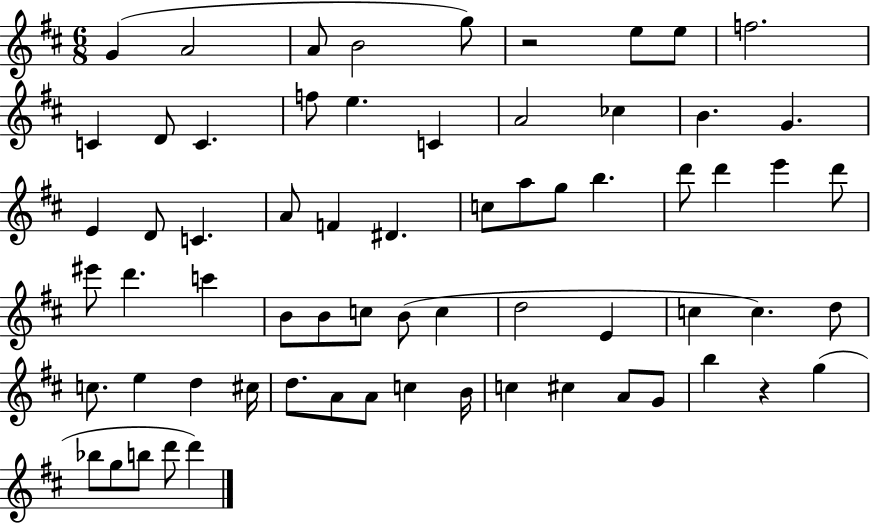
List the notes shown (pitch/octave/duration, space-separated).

G4/q A4/h A4/e B4/h G5/e R/h E5/e E5/e F5/h. C4/q D4/e C4/q. F5/e E5/q. C4/q A4/h Cb5/q B4/q. G4/q. E4/q D4/e C4/q. A4/e F4/q D#4/q. C5/e A5/e G5/e B5/q. D6/e D6/q E6/q D6/e E#6/e D6/q. C6/q B4/e B4/e C5/e B4/e C5/q D5/h E4/q C5/q C5/q. D5/e C5/e. E5/q D5/q C#5/s D5/e. A4/e A4/e C5/q B4/s C5/q C#5/q A4/e G4/e B5/q R/q G5/q Bb5/e G5/e B5/e D6/e D6/q